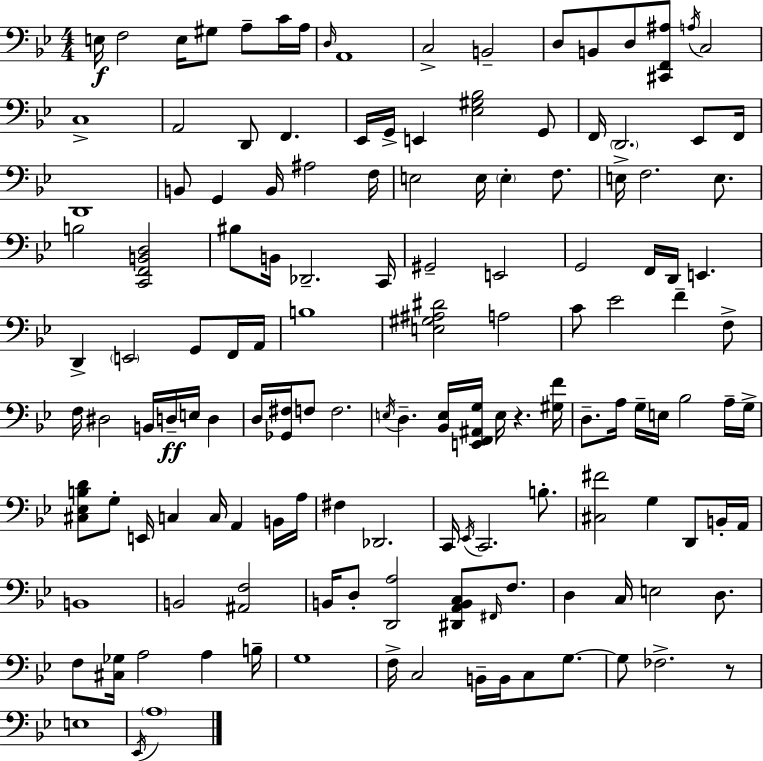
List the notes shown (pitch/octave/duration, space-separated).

E3/s F3/h E3/s G#3/e A3/e C4/s A3/s {D3/s} A2/w C3/h B2/h D3/e B2/e D3/e [C#2,F2,A#3]/e {A3/s} C3/h C3/w A2/h D2/e F2/q. Eb2/s G2/s E2/q [Eb3,G#3,Bb3]/h G2/e F2/s D2/h. Eb2/e F2/s D2/w B2/e G2/q B2/s A#3/h F3/s E3/h E3/s E3/q F3/e. E3/s F3/h. E3/e. B3/h [C2,F2,B2,D3]/h B#3/e B2/s Db2/h. C2/s G#2/h E2/h G2/h F2/s D2/s E2/q. D2/q E2/h G2/e F2/s A2/s B3/w [E3,G#3,A#3,D#4]/h A3/h C4/e Eb4/h F4/q F3/e F3/s D#3/h B2/s D3/s E3/s D3/q D3/s [Gb2,F#3]/s F3/e F3/h. {E3/s} D3/q. [Bb2,E3]/s [E2,F2,A#2,G3]/s E3/s R/q. [G#3,F4]/s D3/e. A3/s G3/s E3/s Bb3/h A3/s G3/s [C#3,Eb3,B3,D4]/e G3/e E2/s C3/q C3/s A2/q B2/s A3/s F#3/q Db2/h. C2/s {Eb2/s} C2/h. B3/e. [C#3,F#4]/h G3/q D2/e B2/s A2/s B2/w B2/h [A#2,F3]/h B2/s D3/e [D2,A3]/h [D#2,A2,B2,C3]/e {F#2/s} F3/e. D3/q C3/s E3/h D3/e. F3/e [C#3,Gb3]/s A3/h A3/q B3/s G3/w F3/s C3/h B2/s B2/s C3/e G3/e. G3/e Fb3/h. R/e E3/w {Eb2/s} A3/w